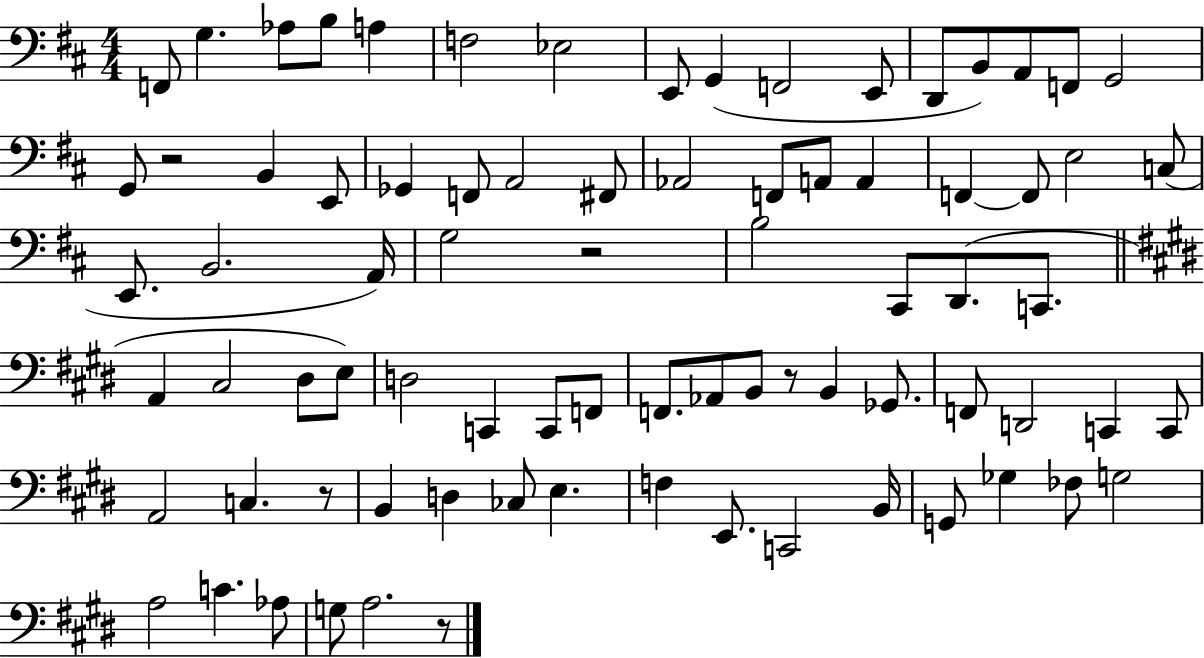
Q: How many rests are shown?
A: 5